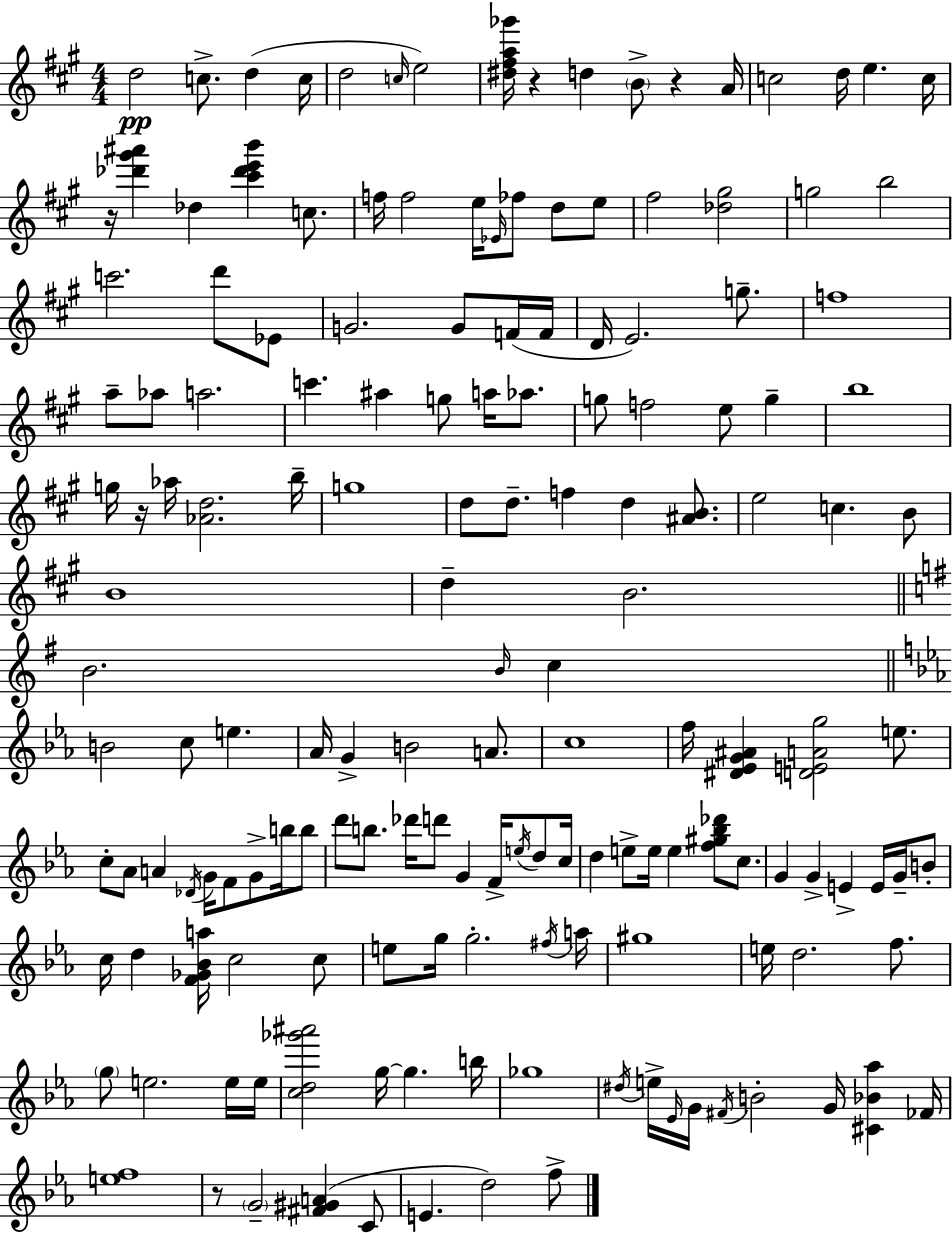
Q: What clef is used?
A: treble